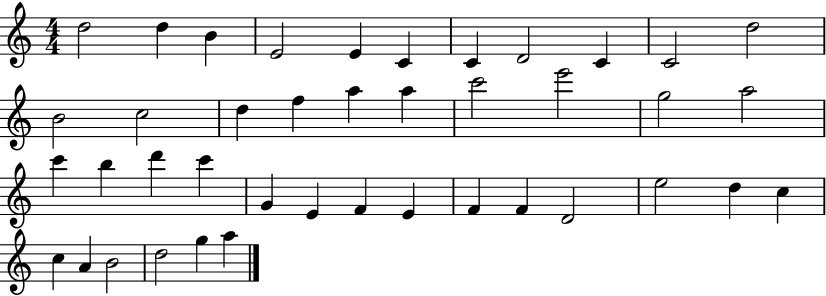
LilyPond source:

{
  \clef treble
  \numericTimeSignature
  \time 4/4
  \key c \major
  d''2 d''4 b'4 | e'2 e'4 c'4 | c'4 d'2 c'4 | c'2 d''2 | \break b'2 c''2 | d''4 f''4 a''4 a''4 | c'''2 e'''2 | g''2 a''2 | \break c'''4 b''4 d'''4 c'''4 | g'4 e'4 f'4 e'4 | f'4 f'4 d'2 | e''2 d''4 c''4 | \break c''4 a'4 b'2 | d''2 g''4 a''4 | \bar "|."
}